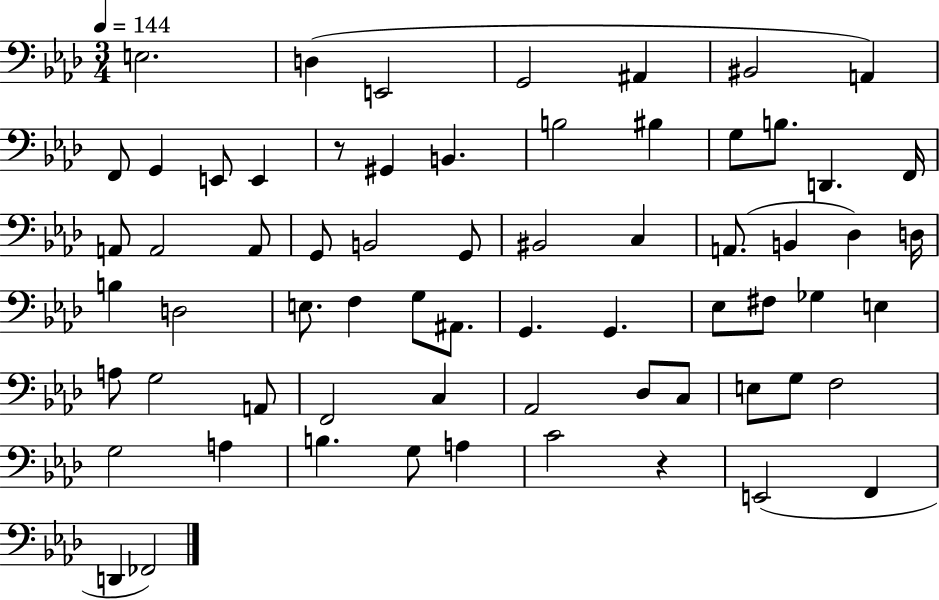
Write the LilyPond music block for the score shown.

{
  \clef bass
  \numericTimeSignature
  \time 3/4
  \key aes \major
  \tempo 4 = 144
  e2. | d4( e,2 | g,2 ais,4 | bis,2 a,4) | \break f,8 g,4 e,8 e,4 | r8 gis,4 b,4. | b2 bis4 | g8 b8. d,4. f,16 | \break a,8 a,2 a,8 | g,8 b,2 g,8 | bis,2 c4 | a,8.( b,4 des4) d16 | \break b4 d2 | e8. f4 g8 ais,8. | g,4. g,4. | ees8 fis8 ges4 e4 | \break a8 g2 a,8 | f,2 c4 | aes,2 des8 c8 | e8 g8 f2 | \break g2 a4 | b4. g8 a4 | c'2 r4 | e,2( f,4 | \break d,4 fes,2) | \bar "|."
}